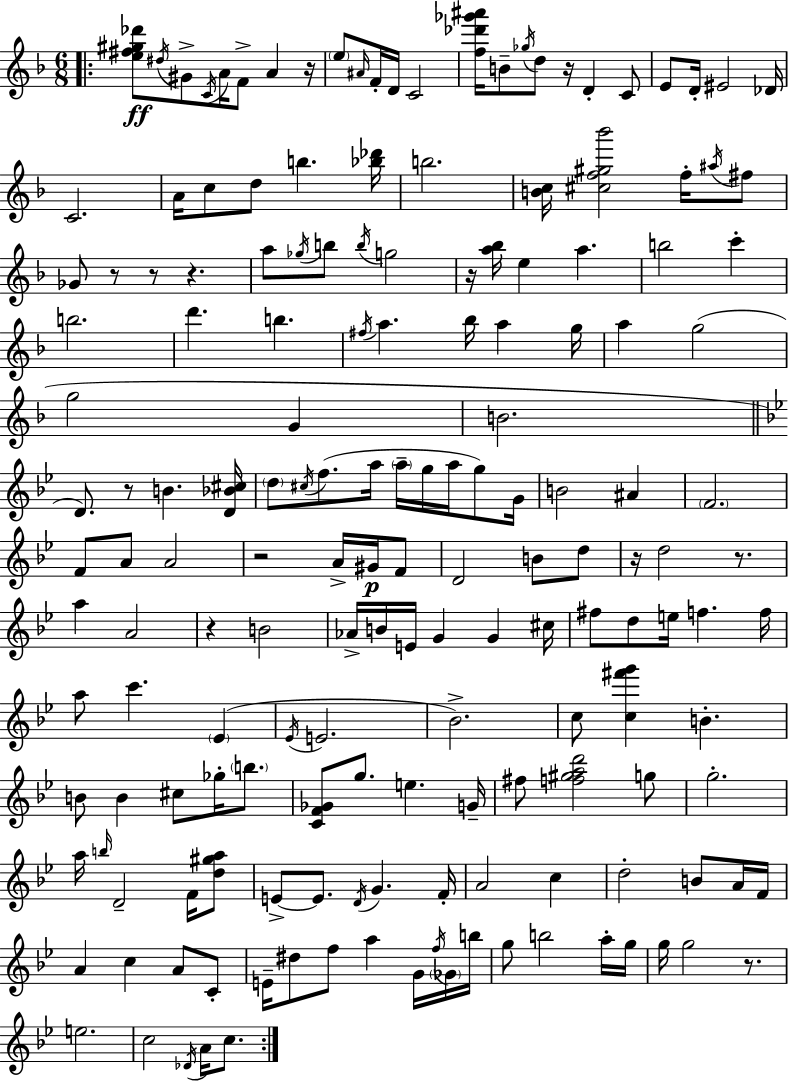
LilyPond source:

{
  \clef treble
  \numericTimeSignature
  \time 6/8
  \key f \major
  \repeat volta 2 { \bar ".|:" <e'' fis'' gis'' des'''>8\ff \acciaccatura { dis''16 } gis'8-> \acciaccatura { c'16 } a'16 f'8-> a'4 r16 | \parenthesize e''8 \grace { ais'16 } f'16-. d'16 c'2 | <f'' des''' ges''' ais'''>16 b'8-- \acciaccatura { ges''16 } d''8 r16 d'4-. c'8 | e'8 d'16-. eis'2 des'16 | \break c'2. | a'16 c''8 d''8 b''4. <bes'' des'''>16 | b''2. | <b' c''>16 <cis'' f'' gis'' bes'''>2 f''16-. \acciaccatura { ais''16 } fis''8 | \break ges'8 r8 r8 r4. | a''8 \acciaccatura { ges''16 } b''8 \acciaccatura { b''16 } g''2 | r16 <a'' bes''>16 e''4 a''4. | b''2 c'''4-. | \break b''2. | d'''4. b''4. | \acciaccatura { fis''16 } a''4. bes''16 a''4 g''16 | a''4 g''2( | \break g''2 g'4 | b'2. | \bar "||" \break \key bes \major d'8.) r8 b'4. <d' bes' cis''>16 | \parenthesize d''8 \acciaccatura { cis''16 } f''8.( a''16 \parenthesize a''16-- g''16 a''16 g''8) g'16 | b'2 ais'4 | \parenthesize f'2. | \break f'8 a'8 a'2 | r2 a'16-> gis'16\p f'8 | d'2 b'8 d''8 | r16 d''2 r8. | \break a''4 a'2 | r4 b'2 | aes'16-> b'16 e'16 g'4 g'4 cis''16 | fis''8 d''8 e''16 f''4. f''16 | \break a''8 c'''4. \parenthesize ees'4( | \acciaccatura { ees'16 } e'2. | bes'2.->) | c''8 <c'' fis''' g'''>4 b'4.-. | \break b'8 b'4 cis''8 ges''16-. \parenthesize b''8. | <c' f' ges'>8 g''8. e''4. g'16-- | fis''8 <f'' gis'' a'' d'''>2 g''8 | g''2.-. | \break a''16 \grace { b''16 } d'2-- f'16 <d'' gis'' a''>8 | e'8->~ e'8. \acciaccatura { d'16 } g'4. f'16-. | a'2 c''4 | d''2-. b'8 a'16 f'16 | \break a'4 c''4 a'8 c'8-. | e'16-- dis''8 f''8 a''4 g'16 \acciaccatura { f''16 } \parenthesize ges'16 b''16 | g''8 b''2 a''16-. g''16 | g''16 g''2 r8. | \break e''2. | c''2 \acciaccatura { des'16 } a'16 c''8. | }
}